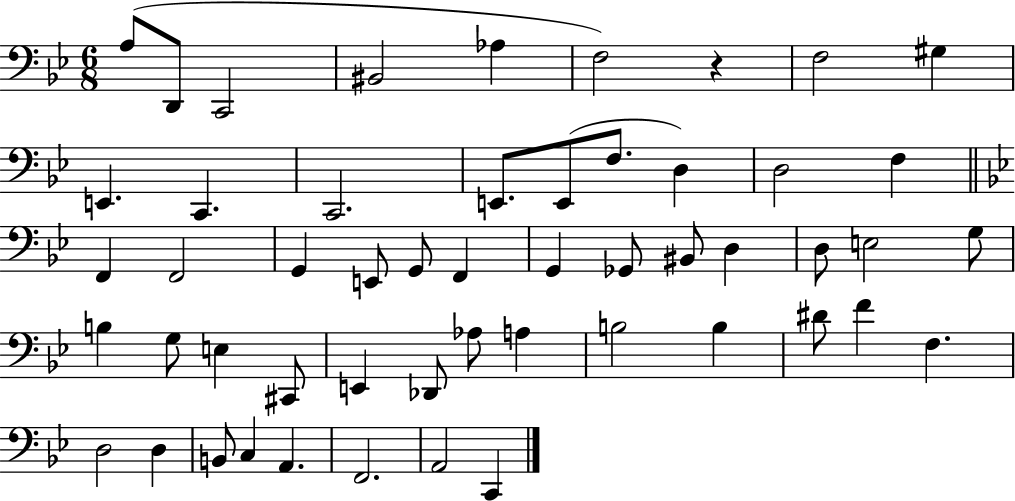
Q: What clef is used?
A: bass